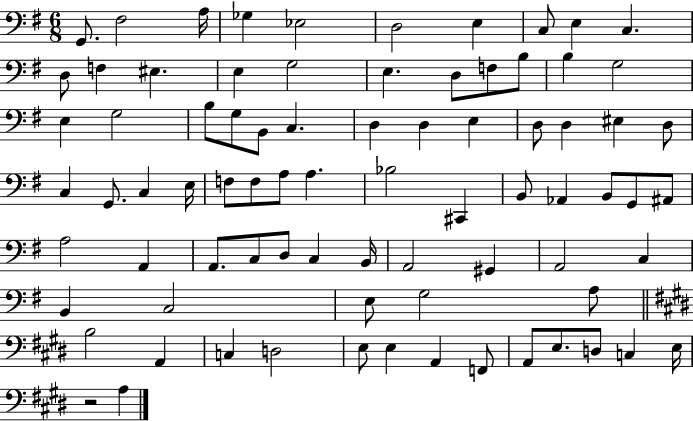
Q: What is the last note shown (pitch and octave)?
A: A3